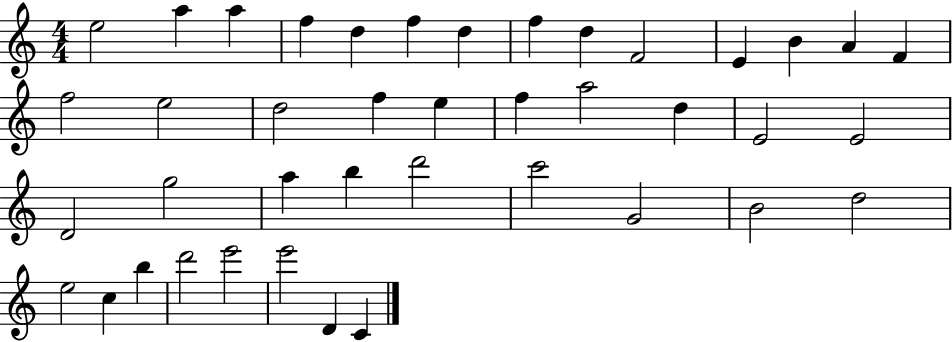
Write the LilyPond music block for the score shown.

{
  \clef treble
  \numericTimeSignature
  \time 4/4
  \key c \major
  e''2 a''4 a''4 | f''4 d''4 f''4 d''4 | f''4 d''4 f'2 | e'4 b'4 a'4 f'4 | \break f''2 e''2 | d''2 f''4 e''4 | f''4 a''2 d''4 | e'2 e'2 | \break d'2 g''2 | a''4 b''4 d'''2 | c'''2 g'2 | b'2 d''2 | \break e''2 c''4 b''4 | d'''2 e'''2 | e'''2 d'4 c'4 | \bar "|."
}